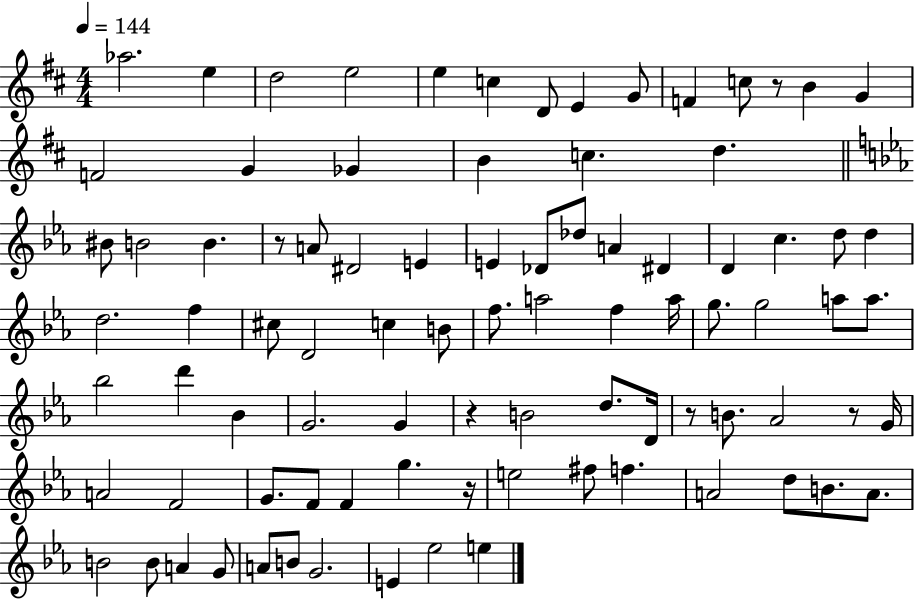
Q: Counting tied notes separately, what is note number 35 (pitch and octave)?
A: D5